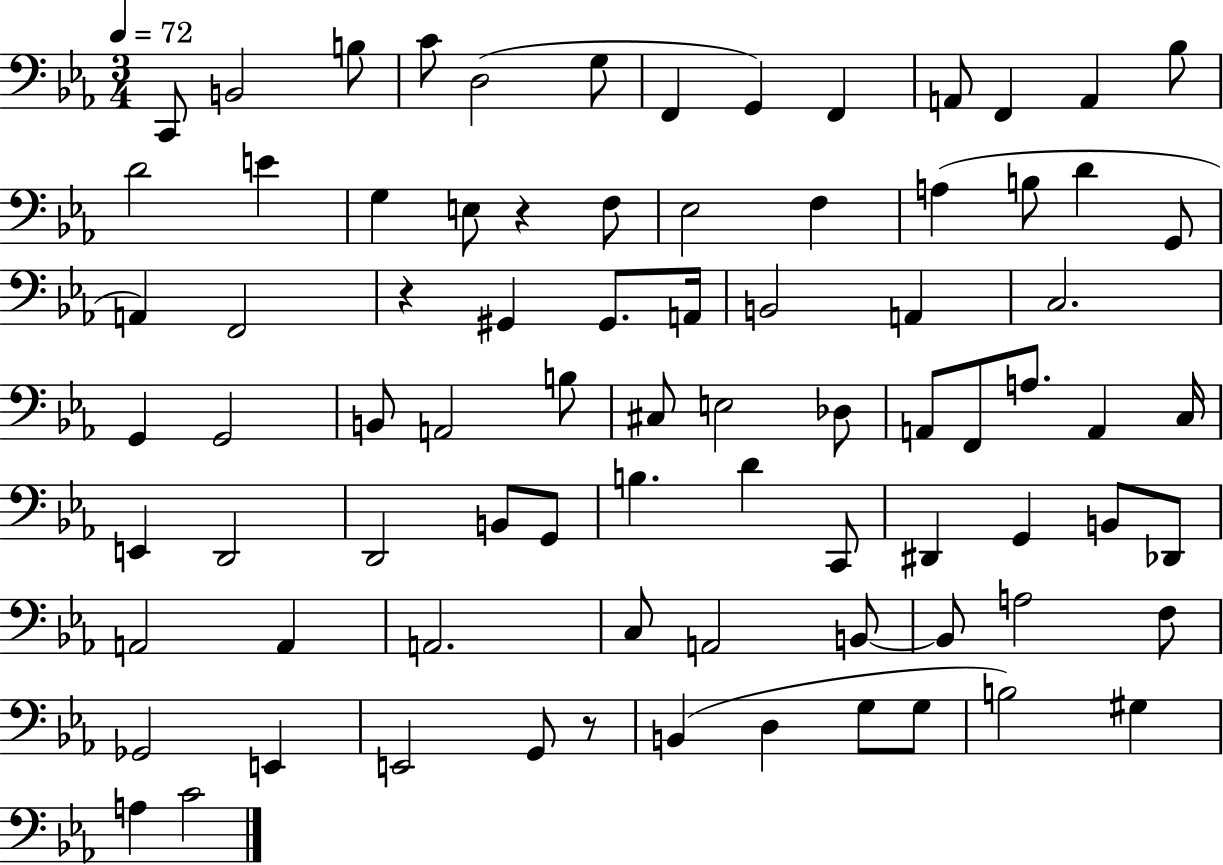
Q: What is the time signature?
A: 3/4